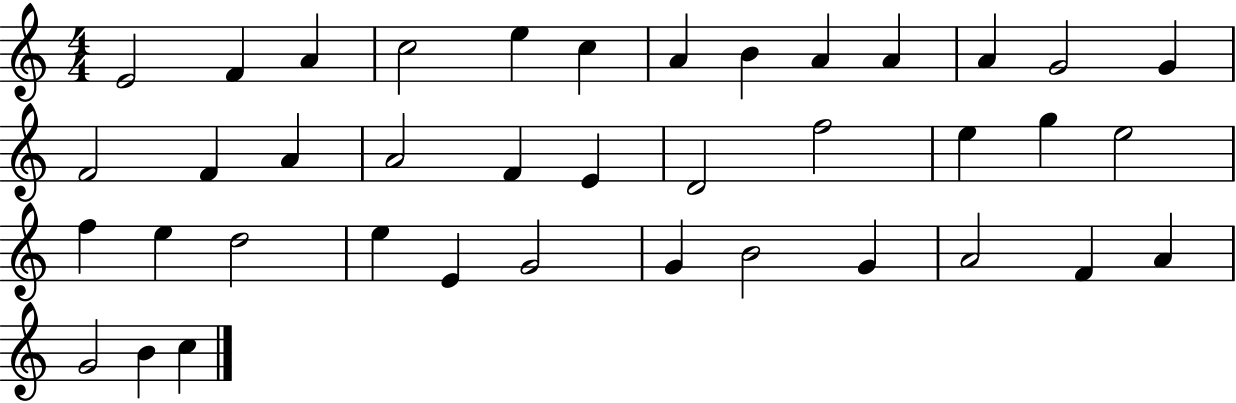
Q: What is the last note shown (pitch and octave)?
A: C5